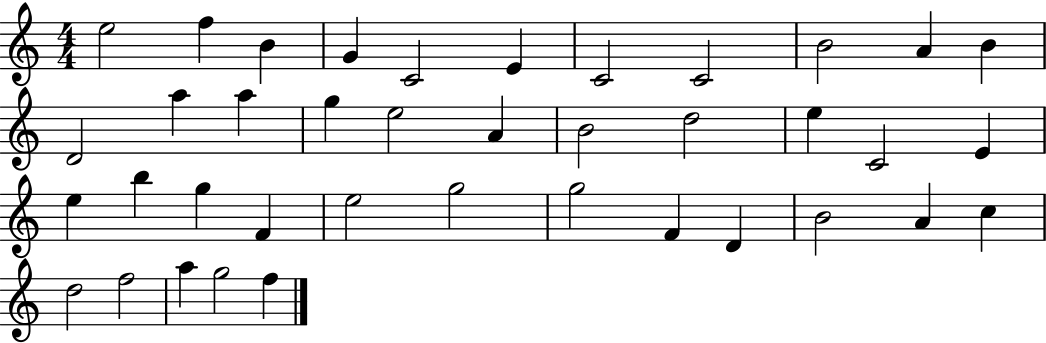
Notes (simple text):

E5/h F5/q B4/q G4/q C4/h E4/q C4/h C4/h B4/h A4/q B4/q D4/h A5/q A5/q G5/q E5/h A4/q B4/h D5/h E5/q C4/h E4/q E5/q B5/q G5/q F4/q E5/h G5/h G5/h F4/q D4/q B4/h A4/q C5/q D5/h F5/h A5/q G5/h F5/q